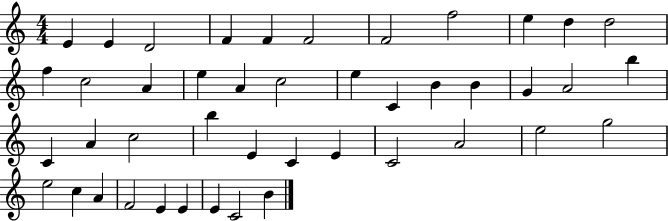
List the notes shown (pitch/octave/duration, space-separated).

E4/q E4/q D4/h F4/q F4/q F4/h F4/h F5/h E5/q D5/q D5/h F5/q C5/h A4/q E5/q A4/q C5/h E5/q C4/q B4/q B4/q G4/q A4/h B5/q C4/q A4/q C5/h B5/q E4/q C4/q E4/q C4/h A4/h E5/h G5/h E5/h C5/q A4/q F4/h E4/q E4/q E4/q C4/h B4/q